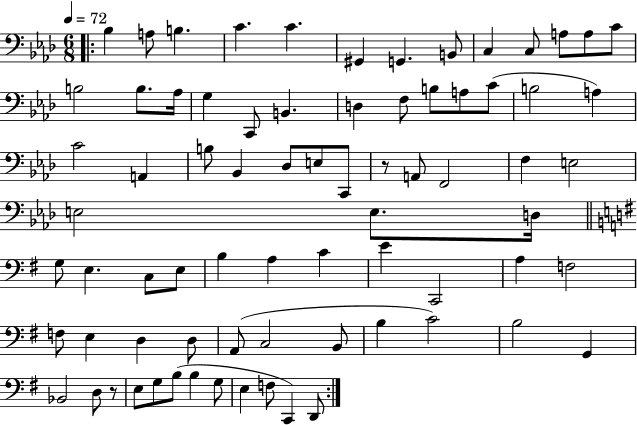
Bb3/q A3/e B3/q. C4/q. C4/q. G#2/q G2/q. B2/e C3/q C3/e A3/e A3/e C4/e B3/h B3/e. Ab3/s G3/q C2/e B2/q. D3/q F3/e B3/e A3/e C4/e B3/h A3/q C4/h A2/q B3/e Bb2/q Db3/e E3/e C2/e R/e A2/e F2/h F3/q E3/h E3/h E3/e. D3/s G3/e E3/q. C3/e E3/e B3/q A3/q C4/q E4/q C2/h A3/q F3/h F3/e E3/q D3/q D3/e A2/e C3/h B2/e B3/q C4/h B3/h G2/q Bb2/h D3/e R/e E3/e G3/e B3/e B3/q G3/e E3/q F3/e C2/q D2/e